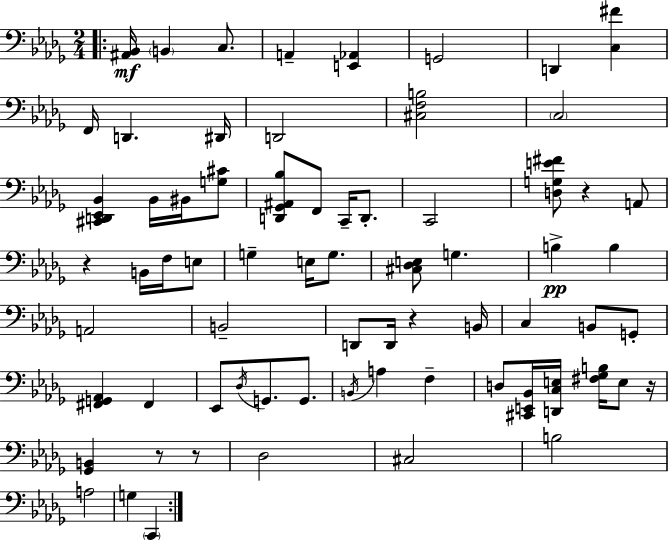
[A#2,Bb2]/s B2/q C3/e. A2/q [E2,Ab2]/q G2/h D2/q [C3,F#4]/q F2/s D2/q. D#2/s D2/h [C#3,F3,B3]/h C3/h [C#2,D2,Eb2,Bb2]/q Bb2/s B#2/s [G3,C#4]/e [D2,Gb2,A#2,Bb3]/e F2/e C2/s D2/e. C2/h [D3,G3,E4,F#4]/e R/q A2/e R/q B2/s F3/s E3/e G3/q E3/s G3/e. [C#3,Db3,E3]/e G3/q. B3/q B3/q A2/h B2/h D2/e D2/s R/q B2/s C3/q B2/e G2/e [F#2,G2,Ab2]/q F#2/q Eb2/e {Db3/s} G2/e. G2/e. {B2/s} A3/q F3/q D3/e [C#2,E2,Bb2]/s [D2,C3,E3]/s [F#3,Gb3,B3]/s E3/e R/s [Gb2,B2]/q R/e R/e Db3/h C#3/h B3/h A3/h G3/q C2/q